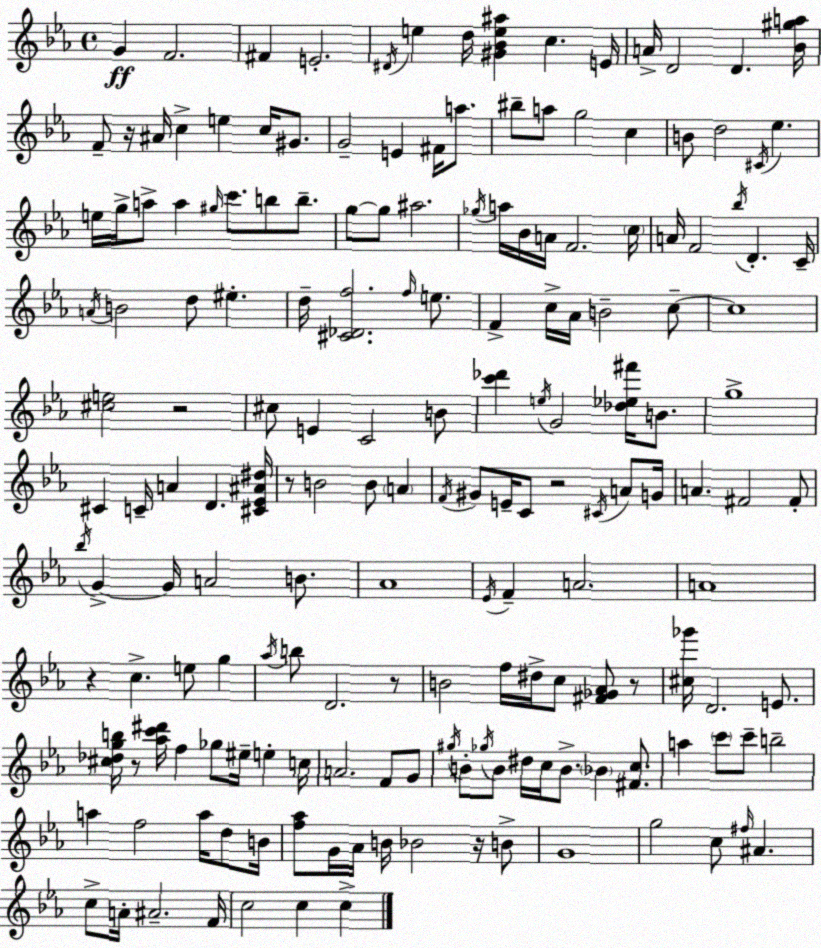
X:1
T:
M:C
L:1/8
K:Cm
!ff!G2 F6 | ^F2 .=E6 | {/^D/2} =e2 =d/2 [^GB=e^a]2 c3 =E/2 | !accent!=A/2 D4 D3 [B^g=a]/2 |
!tenuto!F z/2 ^A/2 !accent!c2 =e2 c/2 ^G3/2 | !tenuto!G4 =E2 ^F/2 =a3/2 | !tenuto!^b =a g4 c2 | =B d4 {/^C/2} e3 |
=e/2 !accent!g/2 !accent!=a =a2 {^g/2} c'3/2 =b !tenuto!=b3/2 | g- g ^a6 | {/_g/2} =a/2 B/2 =A/2 F6 c/2 | =A/2 F4 {/b/2} .D3 !tenuto!C/2 |
{/=A/2} =B4 d .^e3 | !tenuto!d/2 [^C_Df]6 {f/2} =e3/2 | !accent!F2 !accent!c/2 A/2 !tenuto!=B4 !tenuto!c- | c8 |
[^c=e]4 z4 | ^c =E2 =C4 =B | [c'_d']2 {/=e/2} G4 [_d_e^f']/2 =B3/2 | !accent!g8 |
^C2 !tenuto!=C/2 =A2 D3 [^CE^A^d]/2 | z =B4 =B =A2 | {/F/2} ^G !tenuto!=E/2 C z4 {/^C/2} =A =G/2 | =A3 ^F4 .^F |
{/b/2} !accent!G2- G/2 =A4 =B3/2 | A8 | {/E/2} !tenuto!F2 =A6 | =A8 |
z2 !accent!c3 =e g2 | {/a/2} =b D6 z | =B4 f/2 !accent!^d/2 c [^F_GA] z | [^c_g']/2 D6 =E3/2 |
[^c_dg=b]/2 z [a=c'^d']/2 f2 _g !tenuto!^e/2 .=e2 =c/2 | =A6 F G | {/^g/2} .=B {/_g/2} =B ^d/2 c/2 !accent!=B3/2 _B2 [^Fc]3/2 | =a2 c' !tenuto!c' !tenuto!=b4 |
=a2 f4 =a/2 d =B/2 | [fa] G/2 A/2 =B/2 _B4 z/2 !accent!=B | G8 | g4 c {^f/2} ^A3 |
!accent!c .=A/2 !tenuto!^A6 F/2 | c4 c2 !accent!c2 |]